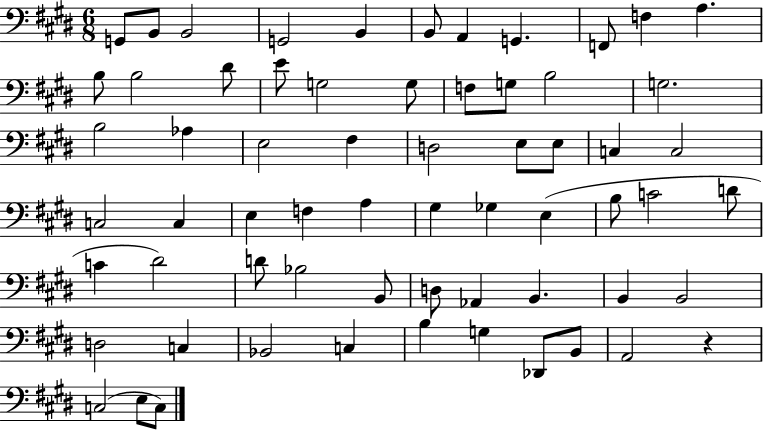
X:1
T:
M:6/8
L:1/8
K:E clef=bass
=G,, B,, B,,4 | =G,,4 B,,2 | B,, A,,2 =G,,3 | =F,, =F,2 A,3 |
B, B,4 D | E =G,4 =G, | =F, =G, B,4 | =G,6 |
B,4 _A,2 | E,4 F,2 | =D,4 E, E, | =C,2 =C,4 |
=C,4 =C,2 | E,2 =F,2 A,2 | G,2 _G,2 (E,2 | B, =C4 =D |
=C2 D4) | =D _B,4 =B,, | =D, _A,,2 B,,3 | B,,2 B,,4 |
=D,4 =C,2 | _B,,4 =C,2 | B,2 =G,2 _D,, B,, | A,,4 z2 |
(=C,4 E, =C,) |]